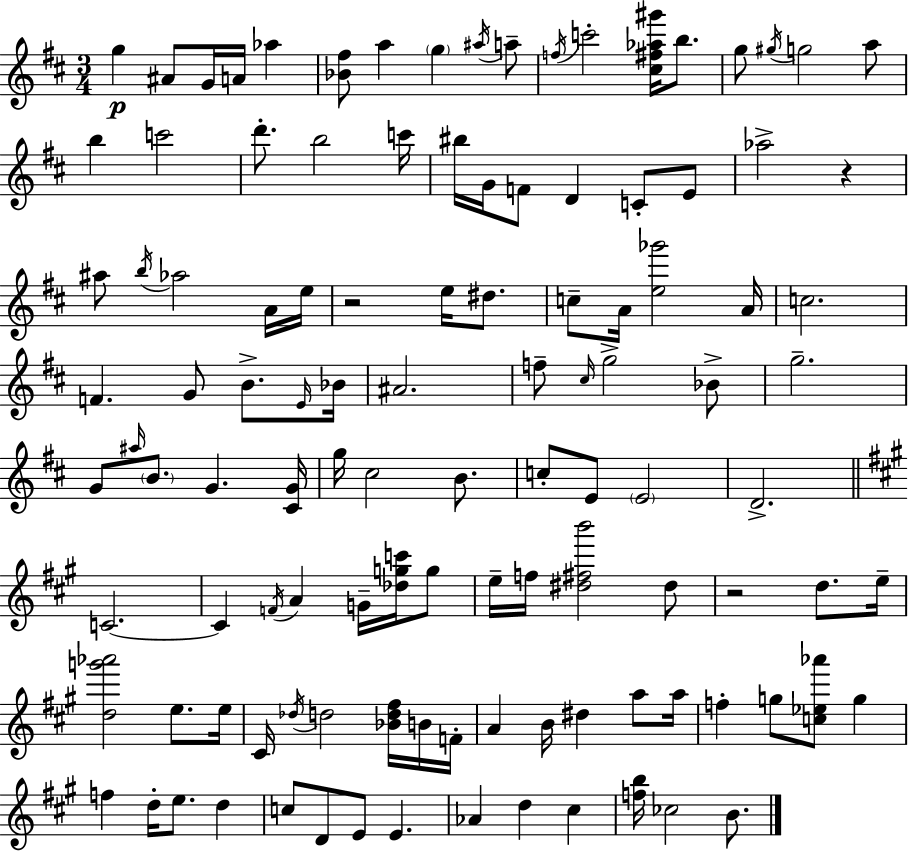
X:1
T:
M:3/4
L:1/8
K:D
!p!g2 ^A G/2 =A/2 _a2 | [_Bf] a2 g2 {/^a/2} !tenuto!=a | {/=f/2} .=c'4 [^c^f_a^g']/2 b3/2 | g {/^g/2} =g4 a |
b2 =c'4 | .d'3/2 b4 =c'/2 | ^b/2 G/2 =F D2 .=C E | !accent!_a4 z2 |
^a {/b/2} _a4 =A/2 e/2 | z4 e/2 ^d3/2 | !tenuto!=c A/2 [e_g']4 A/2 | =c6 |
=F3 G !accent!B3/2 {E/2} _B/2 | ^A6 | !tenuto!=f {c/2} !accent!g4 !accent!_B | !tenuto!g6 |
G {^a/2} B3/2 G3 [CG]/2 | g/2 c4 B3/2 | .=c E E4 | !accent!D6 ||
K:A
=C6- | =C2 {/=F/2} A2 !tenuto!=G/2 [_d=g=c']/2 =g | !tenuto!e/2 =f/2 [^d^fb']4 ^d | z4 d3/2 !tenuto!e/2 |
[d=g'_a']4 e3/2 e/2 | C/2 {/_d/2} =d4 [_B=df]/2 =B/2 .=F/2 | A2 B/2 ^d2 a a/2 | .=f2 =g [=c_e_a'] =g2 |
=f2 .d/2 e3/2 d2 | =c D E E3 | _A2 d2 c2 | [=fb]/2 _c4 B3/2 |]